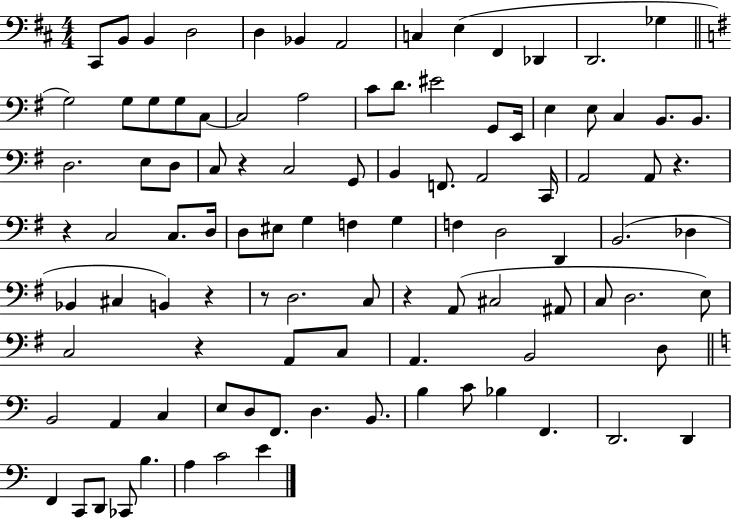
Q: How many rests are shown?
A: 7